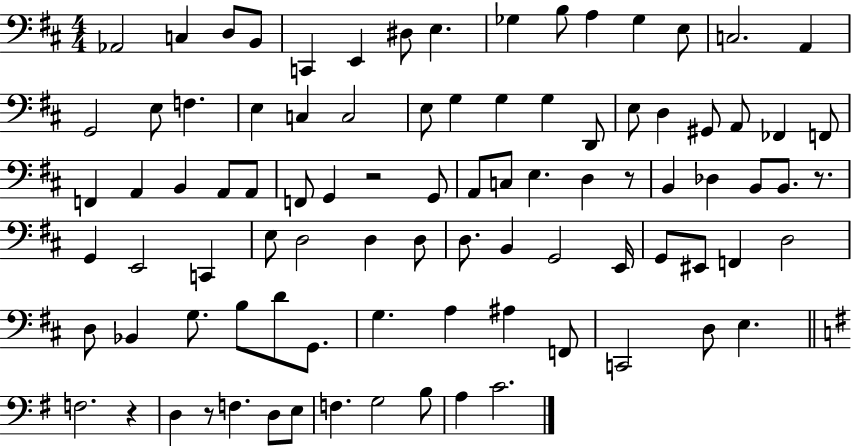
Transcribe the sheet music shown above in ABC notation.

X:1
T:
M:4/4
L:1/8
K:D clef=bass
_A,,4 =C,2 D, B,, | =C,,2 E,,2 ^D, E,3 | _G,2 B, A,2 _G,2 E, | =C,6 A,,2 |
G,,4 E, =F,3 | E,2 =C,2 =C,4 | E, G,2 G,2 G,2 D,, | E, D,2 ^G,, A,, _F,,2 =F,, |
=F,,2 A,,2 B,,2 A,, A,, | =F,, G,,2 z4 G,, | A,, =C, E,3 D,2 z | B,,2 _D,2 B,, B,,3/2 z3/2 |
G,,2 E,,4 =C,,2 | E, D,4 D,2 D, | D,3/2 B,,2 G,,4 E,,/2 | G,, ^E,, =F,,2 D,4 |
D, _B,,2 G,3/2 =B, D G,,3/2 | G,3 A,2 ^A,2 =F,, | =C,,4 D, E,3 ||
K:G clef=bass
=F,6 z2 | D,2 z =F,3 D, E, | =F,3 G,4 B, | A,2 C6 |]